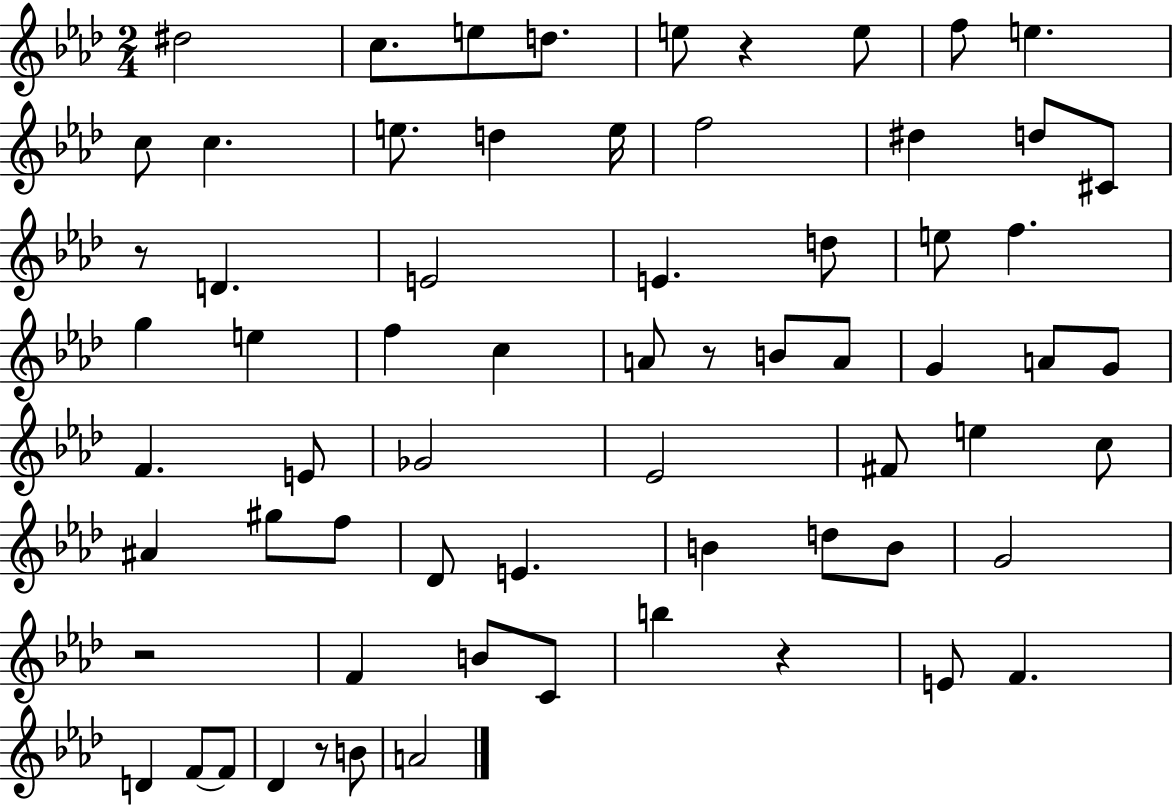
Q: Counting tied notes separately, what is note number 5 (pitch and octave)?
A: E5